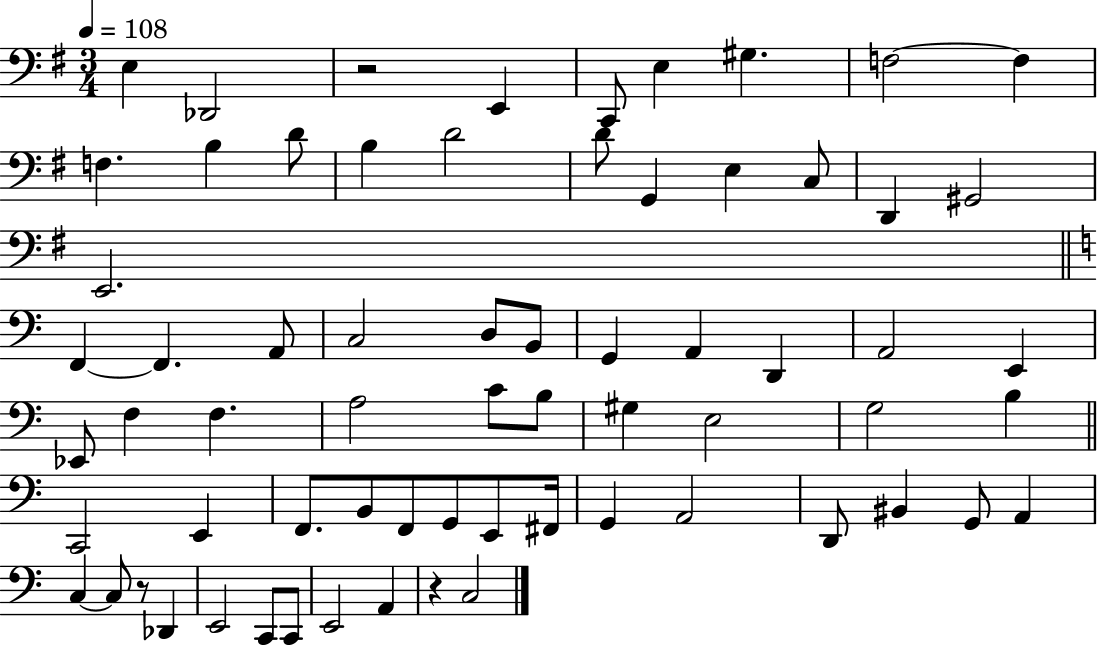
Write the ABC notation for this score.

X:1
T:
M:3/4
L:1/8
Q:1/4=108
K:G clef=bass
E,2 _D,,4 | z4 E,,2 | C,, E,2 ^G,3 | =F,4- =F,2 |
=F,3 B,2 D | B,2 D4 | D G,,2 E,2 C, | D,,2 ^G,,4 |
E,,6 ||
K:C clef=bass
F,,2- F,,3 A,, | C,4 D, B,, | G,,2 A,,2 D,,2 | A,,4 E,,2 |
_E,, F,2 F,3 | A,4 C B, | ^G,2 E,4 | G,4 B,2 ||
K:Am clef=bass
C,,4 E,,2 | F,,3/2 B,, F,, G,, E,, ^F,,/2 | G,,2 A,,4 | D,, ^B,,2 G,, A,,2 |
C,2- C, z _D,,2 | E,,4 C,, C,, | E,,4 A,,2 | z2 C,4 |]